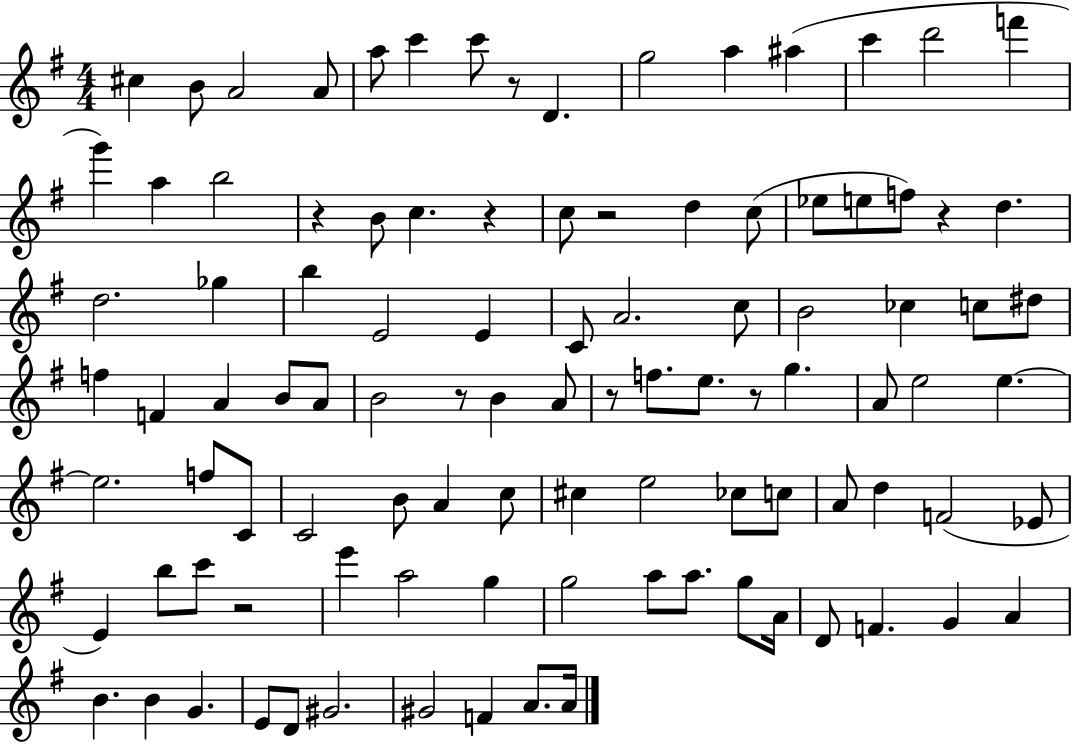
{
  \clef treble
  \numericTimeSignature
  \time 4/4
  \key g \major
  cis''4 b'8 a'2 a'8 | a''8 c'''4 c'''8 r8 d'4. | g''2 a''4 ais''4( | c'''4 d'''2 f'''4 | \break g'''4) a''4 b''2 | r4 b'8 c''4. r4 | c''8 r2 d''4 c''8( | ees''8 e''8 f''8) r4 d''4. | \break d''2. ges''4 | b''4 e'2 e'4 | c'8 a'2. c''8 | b'2 ces''4 c''8 dis''8 | \break f''4 f'4 a'4 b'8 a'8 | b'2 r8 b'4 a'8 | r8 f''8. e''8. r8 g''4. | a'8 e''2 e''4.~ | \break e''2. f''8 c'8 | c'2 b'8 a'4 c''8 | cis''4 e''2 ces''8 c''8 | a'8 d''4 f'2( ees'8 | \break e'4) b''8 c'''8 r2 | e'''4 a''2 g''4 | g''2 a''8 a''8. g''8 a'16 | d'8 f'4. g'4 a'4 | \break b'4. b'4 g'4. | e'8 d'8 gis'2. | gis'2 f'4 a'8. a'16 | \bar "|."
}